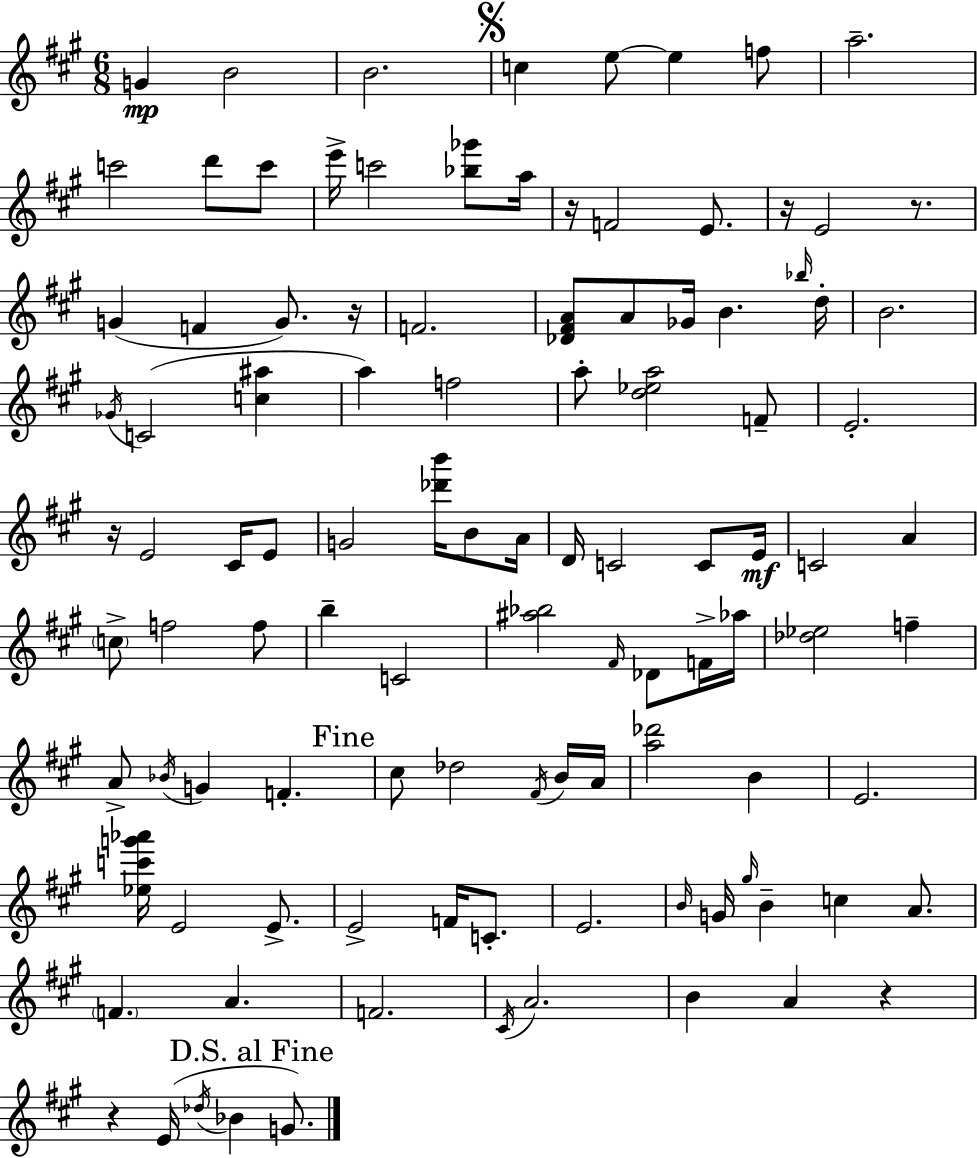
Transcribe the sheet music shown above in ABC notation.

X:1
T:
M:6/8
L:1/8
K:A
!mp!=G2 B4 | B6 !segno!| =c2 e- e2 =f | !tenuto!a6 |
=c'4 d' =c' | !accent!e'/2 =c'4 [_b_g'] a/2 | z/2 =F4 E3/2 | z/2 E4 z3/2 |
(=G2 =F2 =G3/2) z/2 | =F6 | [_DFA] A _G/2 B3 {_b/2} .=d/2 | B6 |
{/_G/2} (=C4 [=c^a]2 | a2) =f4 | .a [d_ea]4 !tenuto!=F | .E6 |
z/2 E4 C/2 E | =G4 [_d'b']/2 B A/2 | D/2 =C4 =C !mf!E/2 | =C4 A2 |
!accent!=c =f4 =f | !tenuto!b2 =C4 | [^a_b]4 {F/2} _D !accent!=F/2 _a/2 | [_d_e]4 !tenuto!=f2 |
!accent!A {/_B/2} =G2 .=F3 "^Fine"| c _d4 {/F/2} B/2 A/2 | [a_d']4 B2 | E6 |
[_e=c'=g'_a']/2 =E4 !accent!=E3/2 | !accent!E4 =F/2 .=C3/2 | E6 | {B/2} =G/2 {^g/2} !tenuto!B2 =c2 A3/2 |
=F3 A3 | =F6 | {/C/2} A6 | B2 A2 z2 |
z2 (E/2 {/_d/2} _B2 =G3/2) "^D.S. al Fine"|]